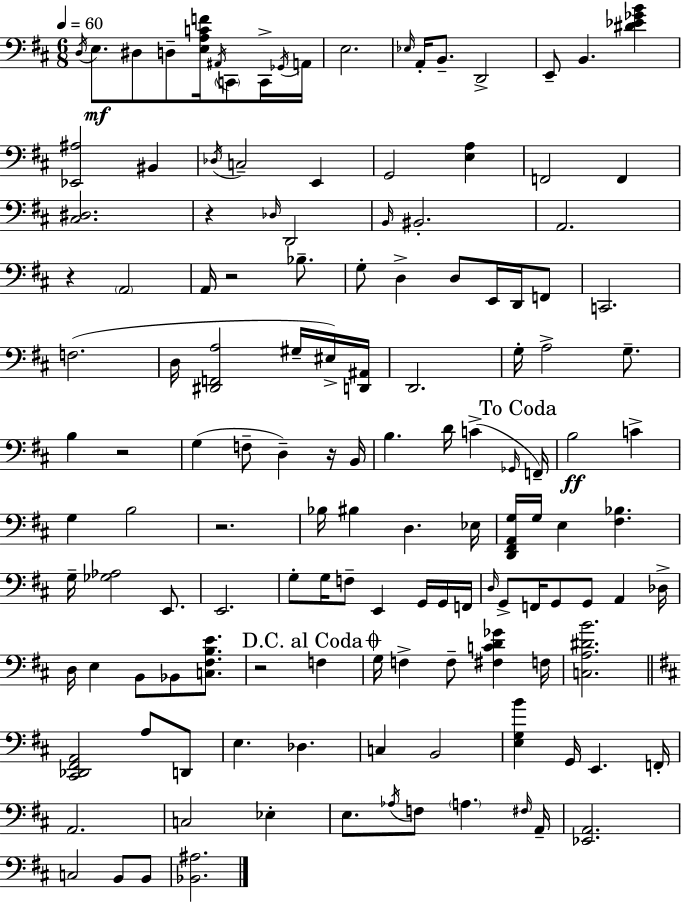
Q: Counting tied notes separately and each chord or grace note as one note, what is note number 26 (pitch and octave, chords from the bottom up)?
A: F2